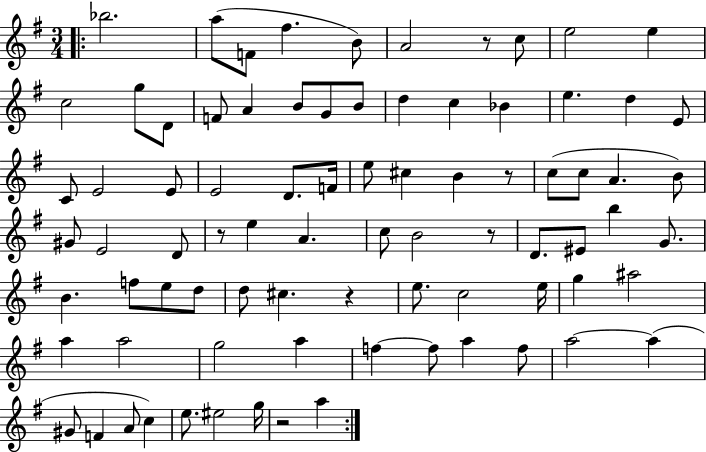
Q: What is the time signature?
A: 3/4